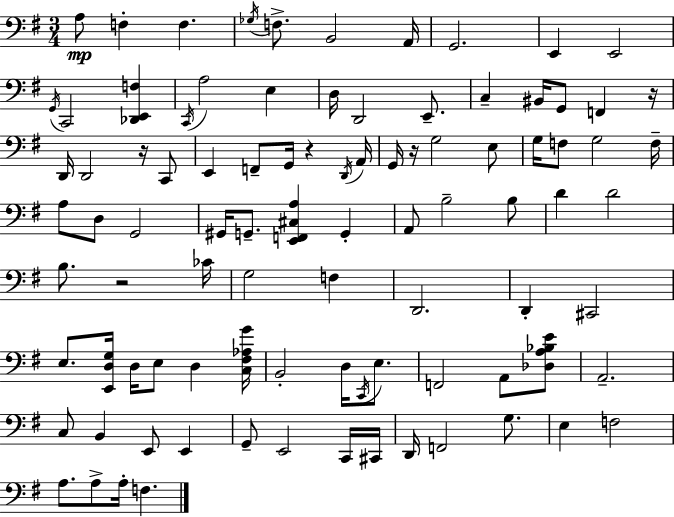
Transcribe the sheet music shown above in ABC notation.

X:1
T:
M:3/4
L:1/8
K:G clef=bass
!mp!A, .=F,2 =F,3 | {/_G,/2} !accent!=F,3/2 B,,4 A,,/2 | G,,6 | E,,2 E,,4 |
{/G,,/2} C,,4 [_D,,E,,=F,]2 | {/C,,/2} A,4 E,2 | D,/2 D,,4 !tenuto!E,,3/2 | !tenuto!C,2 ^B,,/2 G,, =F,,2 z/2 |
D,,/2 D,,4 z/2 C,, | E,,2 !tenuto!=F,, G,,/2 z2 {/D,,/2} A,,/2 | G,,/2 z/2 G,4 E, | G,/2 =F, G,4 !tenuto!=F,/2 |
A, D, G,,4 | ^G,,/2 !tenuto!=G,,3/2 [E,,=F,,^C,A,]2 .=G,,2 | A,, !tenuto!B,4 B, | D2 D4 |
B,3/2 z4 _C/2 | G,4 =F,2 | D,,6 | .D,,2 ^C,,4 |
E,3/2 [E,,D,G,]/2 D,/2 E, D,2 [C,F,_A,G]/2 | .B,,4 D,/2 {/C,,/2} E,3/2 | =F,,4 A,, [_D,A,_B,E] | !tenuto!A,,6 |
C, B,,2 E,, E,,2 | !tenuto!G,, E,,4 C,,/2 ^C,,/2 | D,,/2 =F,,4 G,3/2 | E,2 =F,4 |
A,3/2 !accent!A, .A,/2 =F,3 |]